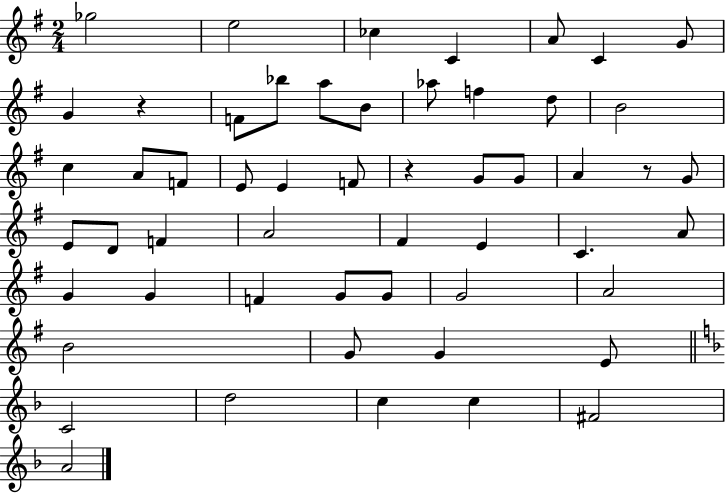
{
  \clef treble
  \numericTimeSignature
  \time 2/4
  \key g \major
  ges''2 | e''2 | ces''4 c'4 | a'8 c'4 g'8 | \break g'4 r4 | f'8 bes''8 a''8 b'8 | aes''8 f''4 d''8 | b'2 | \break c''4 a'8 f'8 | e'8 e'4 f'8 | r4 g'8 g'8 | a'4 r8 g'8 | \break e'8 d'8 f'4 | a'2 | fis'4 e'4 | c'4. a'8 | \break g'4 g'4 | f'4 g'8 g'8 | g'2 | a'2 | \break b'2 | g'8 g'4 e'8 | \bar "||" \break \key d \minor c'2 | d''2 | c''4 c''4 | fis'2 | \break a'2 | \bar "|."
}